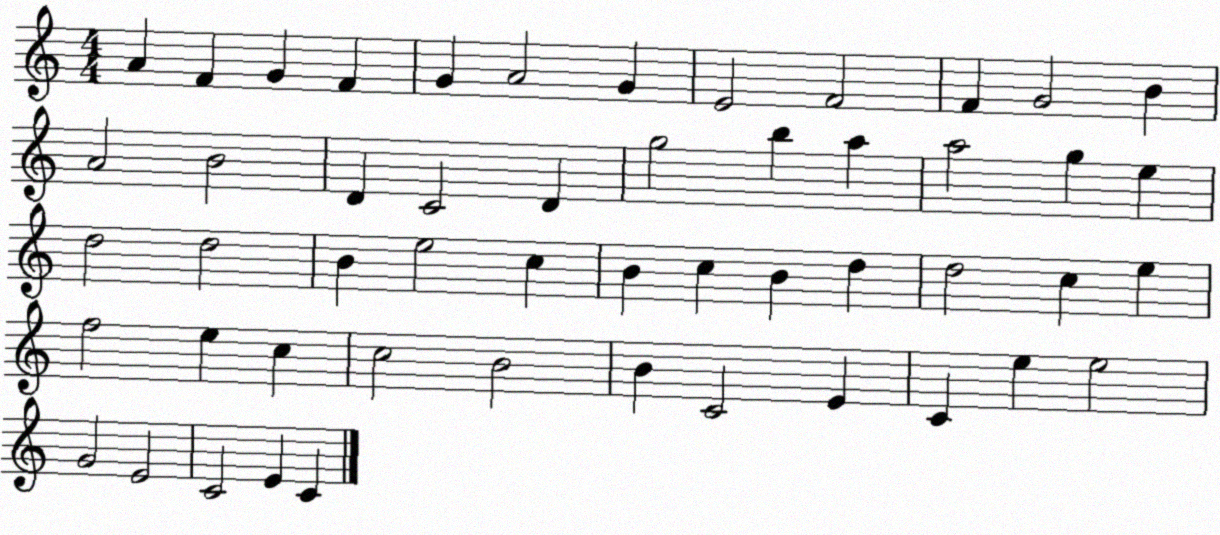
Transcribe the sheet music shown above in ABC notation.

X:1
T:
M:4/4
L:1/8
K:C
A2 F2 G2 F2 | G2 A4 G2 | E4 F4 | F2 G4 B2 |
A4 B4 | D2 C4 D2 | g4 b2 a2 | a4 g2 e2 |
d4 d4 | B2 e4 c2 | B2 c2 B2 d2 | d4 c2 e2 |
f4 e2 c2 | c4 B4 | B2 C4 E2 | C2 e2 e4 |
G4 E4 | C4 E2 C2 |]